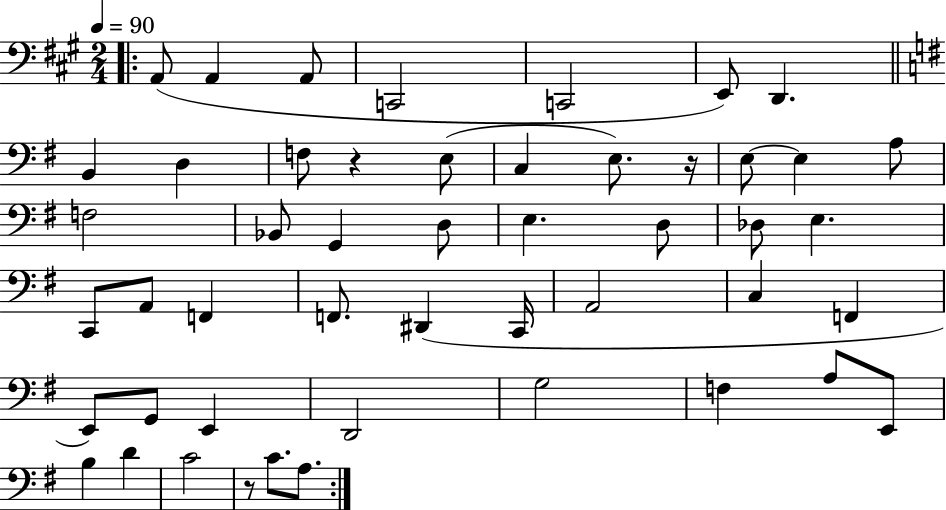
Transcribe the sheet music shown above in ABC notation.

X:1
T:
M:2/4
L:1/8
Q:1/4=90
K:A clef=bass
|: (A,, A,,2 A,, | =C,,4 | =C,,4 | E,,) D,,3 ||
K:G clef=bass
B,,2 D,2 | =F, z2 (E, | C,2 E,3/2) z/2 | E,- E,2 A, |
=F,4 | _B,, G,,2 D, | E,3 D, | _D, E,3 |
C,, A,, =F,,2 | =F,,3/2 (^D,,2 C,,/2 | A,,4 | C,2 =F,,2 |
E,,) G,, E,,2 | D,,4 | G,4 | =F,2 A, E,, |
B,2 D2 | C4 | z C3/2 A,3/2 :|